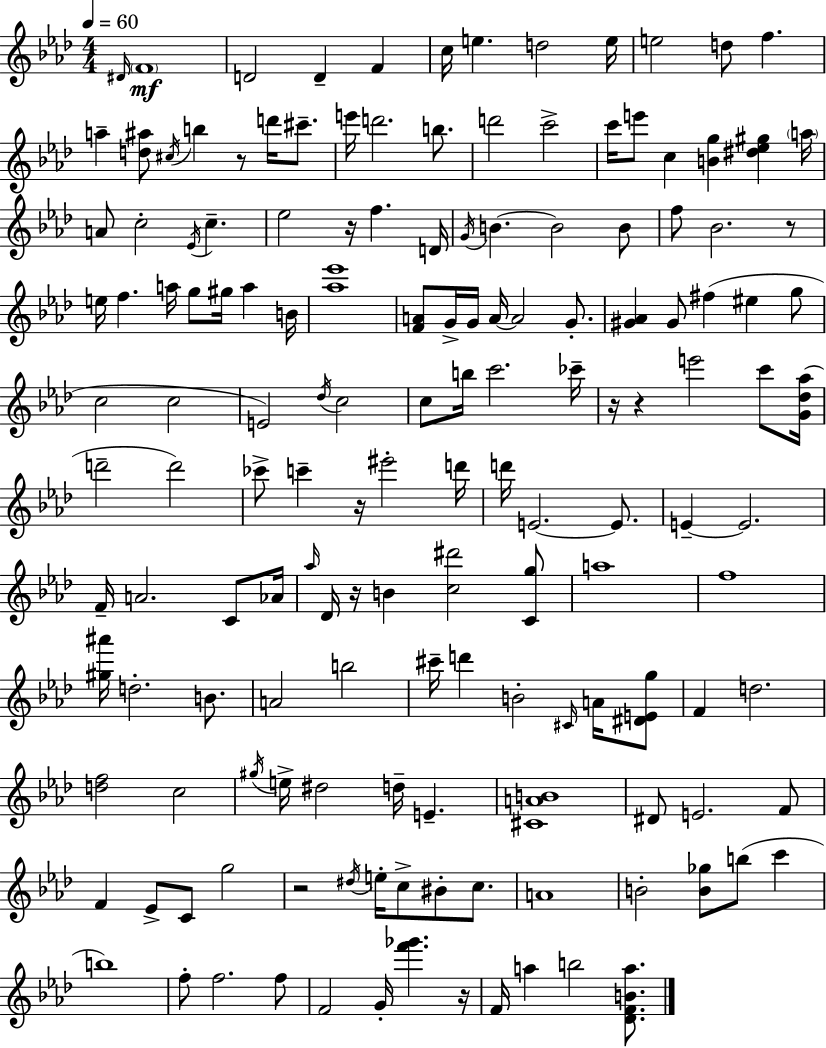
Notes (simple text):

{D#4/s} F4/w D4/h D4/q F4/q C5/s E5/q. D5/h E5/s E5/h D5/e F5/q. A5/q [D5,A#5]/e {C#5/s} B5/q R/e D6/s C#6/e. E6/s D6/h. B5/e. D6/h C6/h C6/s E6/e C5/q [B4,G5]/q [D#5,Eb5,G#5]/q A5/s A4/e C5/h {Eb4/s} C5/q. Eb5/h R/s F5/q. D4/s {G4/s} B4/q. B4/h B4/e F5/e Bb4/h. R/e E5/s F5/q. A5/s G5/e G#5/s A5/q B4/s [Ab5,Eb6]/w [F4,A4]/e G4/s G4/s A4/s A4/h G4/e. [G#4,Ab4]/q G#4/e F#5/q E#5/q G5/e C5/h C5/h E4/h {Db5/s} C5/h C5/e B5/s C6/h. Cb6/s R/s R/q E6/h C6/e [G4,Db5,Ab5]/s D6/h D6/h Cb6/e C6/q R/s E#6/h D6/s D6/s E4/h. E4/e. E4/q E4/h. F4/s A4/h. C4/e Ab4/s {Ab5/s} Db4/s R/s B4/q [C5,D#6]/h [C4,G5]/e A5/w F5/w [G#5,A#6]/s D5/h. B4/e. A4/h B5/h C#6/s D6/q B4/h {C#4/s} A4/s [D#4,E4,G5]/e F4/q D5/h. [D5,F5]/h C5/h {G#5/s} E5/s D#5/h D5/s E4/q. [C#4,A4,B4]/w D#4/e E4/h. F4/e F4/q Eb4/e C4/e G5/h R/h {D#5/s} E5/s C5/e B#4/e C5/e. A4/w B4/h [B4,Gb5]/e B5/e C6/q B5/w F5/e F5/h. F5/e F4/h G4/s [F6,Gb6]/q. R/s F4/s A5/q B5/h [Db4,F4,B4,A5]/e.